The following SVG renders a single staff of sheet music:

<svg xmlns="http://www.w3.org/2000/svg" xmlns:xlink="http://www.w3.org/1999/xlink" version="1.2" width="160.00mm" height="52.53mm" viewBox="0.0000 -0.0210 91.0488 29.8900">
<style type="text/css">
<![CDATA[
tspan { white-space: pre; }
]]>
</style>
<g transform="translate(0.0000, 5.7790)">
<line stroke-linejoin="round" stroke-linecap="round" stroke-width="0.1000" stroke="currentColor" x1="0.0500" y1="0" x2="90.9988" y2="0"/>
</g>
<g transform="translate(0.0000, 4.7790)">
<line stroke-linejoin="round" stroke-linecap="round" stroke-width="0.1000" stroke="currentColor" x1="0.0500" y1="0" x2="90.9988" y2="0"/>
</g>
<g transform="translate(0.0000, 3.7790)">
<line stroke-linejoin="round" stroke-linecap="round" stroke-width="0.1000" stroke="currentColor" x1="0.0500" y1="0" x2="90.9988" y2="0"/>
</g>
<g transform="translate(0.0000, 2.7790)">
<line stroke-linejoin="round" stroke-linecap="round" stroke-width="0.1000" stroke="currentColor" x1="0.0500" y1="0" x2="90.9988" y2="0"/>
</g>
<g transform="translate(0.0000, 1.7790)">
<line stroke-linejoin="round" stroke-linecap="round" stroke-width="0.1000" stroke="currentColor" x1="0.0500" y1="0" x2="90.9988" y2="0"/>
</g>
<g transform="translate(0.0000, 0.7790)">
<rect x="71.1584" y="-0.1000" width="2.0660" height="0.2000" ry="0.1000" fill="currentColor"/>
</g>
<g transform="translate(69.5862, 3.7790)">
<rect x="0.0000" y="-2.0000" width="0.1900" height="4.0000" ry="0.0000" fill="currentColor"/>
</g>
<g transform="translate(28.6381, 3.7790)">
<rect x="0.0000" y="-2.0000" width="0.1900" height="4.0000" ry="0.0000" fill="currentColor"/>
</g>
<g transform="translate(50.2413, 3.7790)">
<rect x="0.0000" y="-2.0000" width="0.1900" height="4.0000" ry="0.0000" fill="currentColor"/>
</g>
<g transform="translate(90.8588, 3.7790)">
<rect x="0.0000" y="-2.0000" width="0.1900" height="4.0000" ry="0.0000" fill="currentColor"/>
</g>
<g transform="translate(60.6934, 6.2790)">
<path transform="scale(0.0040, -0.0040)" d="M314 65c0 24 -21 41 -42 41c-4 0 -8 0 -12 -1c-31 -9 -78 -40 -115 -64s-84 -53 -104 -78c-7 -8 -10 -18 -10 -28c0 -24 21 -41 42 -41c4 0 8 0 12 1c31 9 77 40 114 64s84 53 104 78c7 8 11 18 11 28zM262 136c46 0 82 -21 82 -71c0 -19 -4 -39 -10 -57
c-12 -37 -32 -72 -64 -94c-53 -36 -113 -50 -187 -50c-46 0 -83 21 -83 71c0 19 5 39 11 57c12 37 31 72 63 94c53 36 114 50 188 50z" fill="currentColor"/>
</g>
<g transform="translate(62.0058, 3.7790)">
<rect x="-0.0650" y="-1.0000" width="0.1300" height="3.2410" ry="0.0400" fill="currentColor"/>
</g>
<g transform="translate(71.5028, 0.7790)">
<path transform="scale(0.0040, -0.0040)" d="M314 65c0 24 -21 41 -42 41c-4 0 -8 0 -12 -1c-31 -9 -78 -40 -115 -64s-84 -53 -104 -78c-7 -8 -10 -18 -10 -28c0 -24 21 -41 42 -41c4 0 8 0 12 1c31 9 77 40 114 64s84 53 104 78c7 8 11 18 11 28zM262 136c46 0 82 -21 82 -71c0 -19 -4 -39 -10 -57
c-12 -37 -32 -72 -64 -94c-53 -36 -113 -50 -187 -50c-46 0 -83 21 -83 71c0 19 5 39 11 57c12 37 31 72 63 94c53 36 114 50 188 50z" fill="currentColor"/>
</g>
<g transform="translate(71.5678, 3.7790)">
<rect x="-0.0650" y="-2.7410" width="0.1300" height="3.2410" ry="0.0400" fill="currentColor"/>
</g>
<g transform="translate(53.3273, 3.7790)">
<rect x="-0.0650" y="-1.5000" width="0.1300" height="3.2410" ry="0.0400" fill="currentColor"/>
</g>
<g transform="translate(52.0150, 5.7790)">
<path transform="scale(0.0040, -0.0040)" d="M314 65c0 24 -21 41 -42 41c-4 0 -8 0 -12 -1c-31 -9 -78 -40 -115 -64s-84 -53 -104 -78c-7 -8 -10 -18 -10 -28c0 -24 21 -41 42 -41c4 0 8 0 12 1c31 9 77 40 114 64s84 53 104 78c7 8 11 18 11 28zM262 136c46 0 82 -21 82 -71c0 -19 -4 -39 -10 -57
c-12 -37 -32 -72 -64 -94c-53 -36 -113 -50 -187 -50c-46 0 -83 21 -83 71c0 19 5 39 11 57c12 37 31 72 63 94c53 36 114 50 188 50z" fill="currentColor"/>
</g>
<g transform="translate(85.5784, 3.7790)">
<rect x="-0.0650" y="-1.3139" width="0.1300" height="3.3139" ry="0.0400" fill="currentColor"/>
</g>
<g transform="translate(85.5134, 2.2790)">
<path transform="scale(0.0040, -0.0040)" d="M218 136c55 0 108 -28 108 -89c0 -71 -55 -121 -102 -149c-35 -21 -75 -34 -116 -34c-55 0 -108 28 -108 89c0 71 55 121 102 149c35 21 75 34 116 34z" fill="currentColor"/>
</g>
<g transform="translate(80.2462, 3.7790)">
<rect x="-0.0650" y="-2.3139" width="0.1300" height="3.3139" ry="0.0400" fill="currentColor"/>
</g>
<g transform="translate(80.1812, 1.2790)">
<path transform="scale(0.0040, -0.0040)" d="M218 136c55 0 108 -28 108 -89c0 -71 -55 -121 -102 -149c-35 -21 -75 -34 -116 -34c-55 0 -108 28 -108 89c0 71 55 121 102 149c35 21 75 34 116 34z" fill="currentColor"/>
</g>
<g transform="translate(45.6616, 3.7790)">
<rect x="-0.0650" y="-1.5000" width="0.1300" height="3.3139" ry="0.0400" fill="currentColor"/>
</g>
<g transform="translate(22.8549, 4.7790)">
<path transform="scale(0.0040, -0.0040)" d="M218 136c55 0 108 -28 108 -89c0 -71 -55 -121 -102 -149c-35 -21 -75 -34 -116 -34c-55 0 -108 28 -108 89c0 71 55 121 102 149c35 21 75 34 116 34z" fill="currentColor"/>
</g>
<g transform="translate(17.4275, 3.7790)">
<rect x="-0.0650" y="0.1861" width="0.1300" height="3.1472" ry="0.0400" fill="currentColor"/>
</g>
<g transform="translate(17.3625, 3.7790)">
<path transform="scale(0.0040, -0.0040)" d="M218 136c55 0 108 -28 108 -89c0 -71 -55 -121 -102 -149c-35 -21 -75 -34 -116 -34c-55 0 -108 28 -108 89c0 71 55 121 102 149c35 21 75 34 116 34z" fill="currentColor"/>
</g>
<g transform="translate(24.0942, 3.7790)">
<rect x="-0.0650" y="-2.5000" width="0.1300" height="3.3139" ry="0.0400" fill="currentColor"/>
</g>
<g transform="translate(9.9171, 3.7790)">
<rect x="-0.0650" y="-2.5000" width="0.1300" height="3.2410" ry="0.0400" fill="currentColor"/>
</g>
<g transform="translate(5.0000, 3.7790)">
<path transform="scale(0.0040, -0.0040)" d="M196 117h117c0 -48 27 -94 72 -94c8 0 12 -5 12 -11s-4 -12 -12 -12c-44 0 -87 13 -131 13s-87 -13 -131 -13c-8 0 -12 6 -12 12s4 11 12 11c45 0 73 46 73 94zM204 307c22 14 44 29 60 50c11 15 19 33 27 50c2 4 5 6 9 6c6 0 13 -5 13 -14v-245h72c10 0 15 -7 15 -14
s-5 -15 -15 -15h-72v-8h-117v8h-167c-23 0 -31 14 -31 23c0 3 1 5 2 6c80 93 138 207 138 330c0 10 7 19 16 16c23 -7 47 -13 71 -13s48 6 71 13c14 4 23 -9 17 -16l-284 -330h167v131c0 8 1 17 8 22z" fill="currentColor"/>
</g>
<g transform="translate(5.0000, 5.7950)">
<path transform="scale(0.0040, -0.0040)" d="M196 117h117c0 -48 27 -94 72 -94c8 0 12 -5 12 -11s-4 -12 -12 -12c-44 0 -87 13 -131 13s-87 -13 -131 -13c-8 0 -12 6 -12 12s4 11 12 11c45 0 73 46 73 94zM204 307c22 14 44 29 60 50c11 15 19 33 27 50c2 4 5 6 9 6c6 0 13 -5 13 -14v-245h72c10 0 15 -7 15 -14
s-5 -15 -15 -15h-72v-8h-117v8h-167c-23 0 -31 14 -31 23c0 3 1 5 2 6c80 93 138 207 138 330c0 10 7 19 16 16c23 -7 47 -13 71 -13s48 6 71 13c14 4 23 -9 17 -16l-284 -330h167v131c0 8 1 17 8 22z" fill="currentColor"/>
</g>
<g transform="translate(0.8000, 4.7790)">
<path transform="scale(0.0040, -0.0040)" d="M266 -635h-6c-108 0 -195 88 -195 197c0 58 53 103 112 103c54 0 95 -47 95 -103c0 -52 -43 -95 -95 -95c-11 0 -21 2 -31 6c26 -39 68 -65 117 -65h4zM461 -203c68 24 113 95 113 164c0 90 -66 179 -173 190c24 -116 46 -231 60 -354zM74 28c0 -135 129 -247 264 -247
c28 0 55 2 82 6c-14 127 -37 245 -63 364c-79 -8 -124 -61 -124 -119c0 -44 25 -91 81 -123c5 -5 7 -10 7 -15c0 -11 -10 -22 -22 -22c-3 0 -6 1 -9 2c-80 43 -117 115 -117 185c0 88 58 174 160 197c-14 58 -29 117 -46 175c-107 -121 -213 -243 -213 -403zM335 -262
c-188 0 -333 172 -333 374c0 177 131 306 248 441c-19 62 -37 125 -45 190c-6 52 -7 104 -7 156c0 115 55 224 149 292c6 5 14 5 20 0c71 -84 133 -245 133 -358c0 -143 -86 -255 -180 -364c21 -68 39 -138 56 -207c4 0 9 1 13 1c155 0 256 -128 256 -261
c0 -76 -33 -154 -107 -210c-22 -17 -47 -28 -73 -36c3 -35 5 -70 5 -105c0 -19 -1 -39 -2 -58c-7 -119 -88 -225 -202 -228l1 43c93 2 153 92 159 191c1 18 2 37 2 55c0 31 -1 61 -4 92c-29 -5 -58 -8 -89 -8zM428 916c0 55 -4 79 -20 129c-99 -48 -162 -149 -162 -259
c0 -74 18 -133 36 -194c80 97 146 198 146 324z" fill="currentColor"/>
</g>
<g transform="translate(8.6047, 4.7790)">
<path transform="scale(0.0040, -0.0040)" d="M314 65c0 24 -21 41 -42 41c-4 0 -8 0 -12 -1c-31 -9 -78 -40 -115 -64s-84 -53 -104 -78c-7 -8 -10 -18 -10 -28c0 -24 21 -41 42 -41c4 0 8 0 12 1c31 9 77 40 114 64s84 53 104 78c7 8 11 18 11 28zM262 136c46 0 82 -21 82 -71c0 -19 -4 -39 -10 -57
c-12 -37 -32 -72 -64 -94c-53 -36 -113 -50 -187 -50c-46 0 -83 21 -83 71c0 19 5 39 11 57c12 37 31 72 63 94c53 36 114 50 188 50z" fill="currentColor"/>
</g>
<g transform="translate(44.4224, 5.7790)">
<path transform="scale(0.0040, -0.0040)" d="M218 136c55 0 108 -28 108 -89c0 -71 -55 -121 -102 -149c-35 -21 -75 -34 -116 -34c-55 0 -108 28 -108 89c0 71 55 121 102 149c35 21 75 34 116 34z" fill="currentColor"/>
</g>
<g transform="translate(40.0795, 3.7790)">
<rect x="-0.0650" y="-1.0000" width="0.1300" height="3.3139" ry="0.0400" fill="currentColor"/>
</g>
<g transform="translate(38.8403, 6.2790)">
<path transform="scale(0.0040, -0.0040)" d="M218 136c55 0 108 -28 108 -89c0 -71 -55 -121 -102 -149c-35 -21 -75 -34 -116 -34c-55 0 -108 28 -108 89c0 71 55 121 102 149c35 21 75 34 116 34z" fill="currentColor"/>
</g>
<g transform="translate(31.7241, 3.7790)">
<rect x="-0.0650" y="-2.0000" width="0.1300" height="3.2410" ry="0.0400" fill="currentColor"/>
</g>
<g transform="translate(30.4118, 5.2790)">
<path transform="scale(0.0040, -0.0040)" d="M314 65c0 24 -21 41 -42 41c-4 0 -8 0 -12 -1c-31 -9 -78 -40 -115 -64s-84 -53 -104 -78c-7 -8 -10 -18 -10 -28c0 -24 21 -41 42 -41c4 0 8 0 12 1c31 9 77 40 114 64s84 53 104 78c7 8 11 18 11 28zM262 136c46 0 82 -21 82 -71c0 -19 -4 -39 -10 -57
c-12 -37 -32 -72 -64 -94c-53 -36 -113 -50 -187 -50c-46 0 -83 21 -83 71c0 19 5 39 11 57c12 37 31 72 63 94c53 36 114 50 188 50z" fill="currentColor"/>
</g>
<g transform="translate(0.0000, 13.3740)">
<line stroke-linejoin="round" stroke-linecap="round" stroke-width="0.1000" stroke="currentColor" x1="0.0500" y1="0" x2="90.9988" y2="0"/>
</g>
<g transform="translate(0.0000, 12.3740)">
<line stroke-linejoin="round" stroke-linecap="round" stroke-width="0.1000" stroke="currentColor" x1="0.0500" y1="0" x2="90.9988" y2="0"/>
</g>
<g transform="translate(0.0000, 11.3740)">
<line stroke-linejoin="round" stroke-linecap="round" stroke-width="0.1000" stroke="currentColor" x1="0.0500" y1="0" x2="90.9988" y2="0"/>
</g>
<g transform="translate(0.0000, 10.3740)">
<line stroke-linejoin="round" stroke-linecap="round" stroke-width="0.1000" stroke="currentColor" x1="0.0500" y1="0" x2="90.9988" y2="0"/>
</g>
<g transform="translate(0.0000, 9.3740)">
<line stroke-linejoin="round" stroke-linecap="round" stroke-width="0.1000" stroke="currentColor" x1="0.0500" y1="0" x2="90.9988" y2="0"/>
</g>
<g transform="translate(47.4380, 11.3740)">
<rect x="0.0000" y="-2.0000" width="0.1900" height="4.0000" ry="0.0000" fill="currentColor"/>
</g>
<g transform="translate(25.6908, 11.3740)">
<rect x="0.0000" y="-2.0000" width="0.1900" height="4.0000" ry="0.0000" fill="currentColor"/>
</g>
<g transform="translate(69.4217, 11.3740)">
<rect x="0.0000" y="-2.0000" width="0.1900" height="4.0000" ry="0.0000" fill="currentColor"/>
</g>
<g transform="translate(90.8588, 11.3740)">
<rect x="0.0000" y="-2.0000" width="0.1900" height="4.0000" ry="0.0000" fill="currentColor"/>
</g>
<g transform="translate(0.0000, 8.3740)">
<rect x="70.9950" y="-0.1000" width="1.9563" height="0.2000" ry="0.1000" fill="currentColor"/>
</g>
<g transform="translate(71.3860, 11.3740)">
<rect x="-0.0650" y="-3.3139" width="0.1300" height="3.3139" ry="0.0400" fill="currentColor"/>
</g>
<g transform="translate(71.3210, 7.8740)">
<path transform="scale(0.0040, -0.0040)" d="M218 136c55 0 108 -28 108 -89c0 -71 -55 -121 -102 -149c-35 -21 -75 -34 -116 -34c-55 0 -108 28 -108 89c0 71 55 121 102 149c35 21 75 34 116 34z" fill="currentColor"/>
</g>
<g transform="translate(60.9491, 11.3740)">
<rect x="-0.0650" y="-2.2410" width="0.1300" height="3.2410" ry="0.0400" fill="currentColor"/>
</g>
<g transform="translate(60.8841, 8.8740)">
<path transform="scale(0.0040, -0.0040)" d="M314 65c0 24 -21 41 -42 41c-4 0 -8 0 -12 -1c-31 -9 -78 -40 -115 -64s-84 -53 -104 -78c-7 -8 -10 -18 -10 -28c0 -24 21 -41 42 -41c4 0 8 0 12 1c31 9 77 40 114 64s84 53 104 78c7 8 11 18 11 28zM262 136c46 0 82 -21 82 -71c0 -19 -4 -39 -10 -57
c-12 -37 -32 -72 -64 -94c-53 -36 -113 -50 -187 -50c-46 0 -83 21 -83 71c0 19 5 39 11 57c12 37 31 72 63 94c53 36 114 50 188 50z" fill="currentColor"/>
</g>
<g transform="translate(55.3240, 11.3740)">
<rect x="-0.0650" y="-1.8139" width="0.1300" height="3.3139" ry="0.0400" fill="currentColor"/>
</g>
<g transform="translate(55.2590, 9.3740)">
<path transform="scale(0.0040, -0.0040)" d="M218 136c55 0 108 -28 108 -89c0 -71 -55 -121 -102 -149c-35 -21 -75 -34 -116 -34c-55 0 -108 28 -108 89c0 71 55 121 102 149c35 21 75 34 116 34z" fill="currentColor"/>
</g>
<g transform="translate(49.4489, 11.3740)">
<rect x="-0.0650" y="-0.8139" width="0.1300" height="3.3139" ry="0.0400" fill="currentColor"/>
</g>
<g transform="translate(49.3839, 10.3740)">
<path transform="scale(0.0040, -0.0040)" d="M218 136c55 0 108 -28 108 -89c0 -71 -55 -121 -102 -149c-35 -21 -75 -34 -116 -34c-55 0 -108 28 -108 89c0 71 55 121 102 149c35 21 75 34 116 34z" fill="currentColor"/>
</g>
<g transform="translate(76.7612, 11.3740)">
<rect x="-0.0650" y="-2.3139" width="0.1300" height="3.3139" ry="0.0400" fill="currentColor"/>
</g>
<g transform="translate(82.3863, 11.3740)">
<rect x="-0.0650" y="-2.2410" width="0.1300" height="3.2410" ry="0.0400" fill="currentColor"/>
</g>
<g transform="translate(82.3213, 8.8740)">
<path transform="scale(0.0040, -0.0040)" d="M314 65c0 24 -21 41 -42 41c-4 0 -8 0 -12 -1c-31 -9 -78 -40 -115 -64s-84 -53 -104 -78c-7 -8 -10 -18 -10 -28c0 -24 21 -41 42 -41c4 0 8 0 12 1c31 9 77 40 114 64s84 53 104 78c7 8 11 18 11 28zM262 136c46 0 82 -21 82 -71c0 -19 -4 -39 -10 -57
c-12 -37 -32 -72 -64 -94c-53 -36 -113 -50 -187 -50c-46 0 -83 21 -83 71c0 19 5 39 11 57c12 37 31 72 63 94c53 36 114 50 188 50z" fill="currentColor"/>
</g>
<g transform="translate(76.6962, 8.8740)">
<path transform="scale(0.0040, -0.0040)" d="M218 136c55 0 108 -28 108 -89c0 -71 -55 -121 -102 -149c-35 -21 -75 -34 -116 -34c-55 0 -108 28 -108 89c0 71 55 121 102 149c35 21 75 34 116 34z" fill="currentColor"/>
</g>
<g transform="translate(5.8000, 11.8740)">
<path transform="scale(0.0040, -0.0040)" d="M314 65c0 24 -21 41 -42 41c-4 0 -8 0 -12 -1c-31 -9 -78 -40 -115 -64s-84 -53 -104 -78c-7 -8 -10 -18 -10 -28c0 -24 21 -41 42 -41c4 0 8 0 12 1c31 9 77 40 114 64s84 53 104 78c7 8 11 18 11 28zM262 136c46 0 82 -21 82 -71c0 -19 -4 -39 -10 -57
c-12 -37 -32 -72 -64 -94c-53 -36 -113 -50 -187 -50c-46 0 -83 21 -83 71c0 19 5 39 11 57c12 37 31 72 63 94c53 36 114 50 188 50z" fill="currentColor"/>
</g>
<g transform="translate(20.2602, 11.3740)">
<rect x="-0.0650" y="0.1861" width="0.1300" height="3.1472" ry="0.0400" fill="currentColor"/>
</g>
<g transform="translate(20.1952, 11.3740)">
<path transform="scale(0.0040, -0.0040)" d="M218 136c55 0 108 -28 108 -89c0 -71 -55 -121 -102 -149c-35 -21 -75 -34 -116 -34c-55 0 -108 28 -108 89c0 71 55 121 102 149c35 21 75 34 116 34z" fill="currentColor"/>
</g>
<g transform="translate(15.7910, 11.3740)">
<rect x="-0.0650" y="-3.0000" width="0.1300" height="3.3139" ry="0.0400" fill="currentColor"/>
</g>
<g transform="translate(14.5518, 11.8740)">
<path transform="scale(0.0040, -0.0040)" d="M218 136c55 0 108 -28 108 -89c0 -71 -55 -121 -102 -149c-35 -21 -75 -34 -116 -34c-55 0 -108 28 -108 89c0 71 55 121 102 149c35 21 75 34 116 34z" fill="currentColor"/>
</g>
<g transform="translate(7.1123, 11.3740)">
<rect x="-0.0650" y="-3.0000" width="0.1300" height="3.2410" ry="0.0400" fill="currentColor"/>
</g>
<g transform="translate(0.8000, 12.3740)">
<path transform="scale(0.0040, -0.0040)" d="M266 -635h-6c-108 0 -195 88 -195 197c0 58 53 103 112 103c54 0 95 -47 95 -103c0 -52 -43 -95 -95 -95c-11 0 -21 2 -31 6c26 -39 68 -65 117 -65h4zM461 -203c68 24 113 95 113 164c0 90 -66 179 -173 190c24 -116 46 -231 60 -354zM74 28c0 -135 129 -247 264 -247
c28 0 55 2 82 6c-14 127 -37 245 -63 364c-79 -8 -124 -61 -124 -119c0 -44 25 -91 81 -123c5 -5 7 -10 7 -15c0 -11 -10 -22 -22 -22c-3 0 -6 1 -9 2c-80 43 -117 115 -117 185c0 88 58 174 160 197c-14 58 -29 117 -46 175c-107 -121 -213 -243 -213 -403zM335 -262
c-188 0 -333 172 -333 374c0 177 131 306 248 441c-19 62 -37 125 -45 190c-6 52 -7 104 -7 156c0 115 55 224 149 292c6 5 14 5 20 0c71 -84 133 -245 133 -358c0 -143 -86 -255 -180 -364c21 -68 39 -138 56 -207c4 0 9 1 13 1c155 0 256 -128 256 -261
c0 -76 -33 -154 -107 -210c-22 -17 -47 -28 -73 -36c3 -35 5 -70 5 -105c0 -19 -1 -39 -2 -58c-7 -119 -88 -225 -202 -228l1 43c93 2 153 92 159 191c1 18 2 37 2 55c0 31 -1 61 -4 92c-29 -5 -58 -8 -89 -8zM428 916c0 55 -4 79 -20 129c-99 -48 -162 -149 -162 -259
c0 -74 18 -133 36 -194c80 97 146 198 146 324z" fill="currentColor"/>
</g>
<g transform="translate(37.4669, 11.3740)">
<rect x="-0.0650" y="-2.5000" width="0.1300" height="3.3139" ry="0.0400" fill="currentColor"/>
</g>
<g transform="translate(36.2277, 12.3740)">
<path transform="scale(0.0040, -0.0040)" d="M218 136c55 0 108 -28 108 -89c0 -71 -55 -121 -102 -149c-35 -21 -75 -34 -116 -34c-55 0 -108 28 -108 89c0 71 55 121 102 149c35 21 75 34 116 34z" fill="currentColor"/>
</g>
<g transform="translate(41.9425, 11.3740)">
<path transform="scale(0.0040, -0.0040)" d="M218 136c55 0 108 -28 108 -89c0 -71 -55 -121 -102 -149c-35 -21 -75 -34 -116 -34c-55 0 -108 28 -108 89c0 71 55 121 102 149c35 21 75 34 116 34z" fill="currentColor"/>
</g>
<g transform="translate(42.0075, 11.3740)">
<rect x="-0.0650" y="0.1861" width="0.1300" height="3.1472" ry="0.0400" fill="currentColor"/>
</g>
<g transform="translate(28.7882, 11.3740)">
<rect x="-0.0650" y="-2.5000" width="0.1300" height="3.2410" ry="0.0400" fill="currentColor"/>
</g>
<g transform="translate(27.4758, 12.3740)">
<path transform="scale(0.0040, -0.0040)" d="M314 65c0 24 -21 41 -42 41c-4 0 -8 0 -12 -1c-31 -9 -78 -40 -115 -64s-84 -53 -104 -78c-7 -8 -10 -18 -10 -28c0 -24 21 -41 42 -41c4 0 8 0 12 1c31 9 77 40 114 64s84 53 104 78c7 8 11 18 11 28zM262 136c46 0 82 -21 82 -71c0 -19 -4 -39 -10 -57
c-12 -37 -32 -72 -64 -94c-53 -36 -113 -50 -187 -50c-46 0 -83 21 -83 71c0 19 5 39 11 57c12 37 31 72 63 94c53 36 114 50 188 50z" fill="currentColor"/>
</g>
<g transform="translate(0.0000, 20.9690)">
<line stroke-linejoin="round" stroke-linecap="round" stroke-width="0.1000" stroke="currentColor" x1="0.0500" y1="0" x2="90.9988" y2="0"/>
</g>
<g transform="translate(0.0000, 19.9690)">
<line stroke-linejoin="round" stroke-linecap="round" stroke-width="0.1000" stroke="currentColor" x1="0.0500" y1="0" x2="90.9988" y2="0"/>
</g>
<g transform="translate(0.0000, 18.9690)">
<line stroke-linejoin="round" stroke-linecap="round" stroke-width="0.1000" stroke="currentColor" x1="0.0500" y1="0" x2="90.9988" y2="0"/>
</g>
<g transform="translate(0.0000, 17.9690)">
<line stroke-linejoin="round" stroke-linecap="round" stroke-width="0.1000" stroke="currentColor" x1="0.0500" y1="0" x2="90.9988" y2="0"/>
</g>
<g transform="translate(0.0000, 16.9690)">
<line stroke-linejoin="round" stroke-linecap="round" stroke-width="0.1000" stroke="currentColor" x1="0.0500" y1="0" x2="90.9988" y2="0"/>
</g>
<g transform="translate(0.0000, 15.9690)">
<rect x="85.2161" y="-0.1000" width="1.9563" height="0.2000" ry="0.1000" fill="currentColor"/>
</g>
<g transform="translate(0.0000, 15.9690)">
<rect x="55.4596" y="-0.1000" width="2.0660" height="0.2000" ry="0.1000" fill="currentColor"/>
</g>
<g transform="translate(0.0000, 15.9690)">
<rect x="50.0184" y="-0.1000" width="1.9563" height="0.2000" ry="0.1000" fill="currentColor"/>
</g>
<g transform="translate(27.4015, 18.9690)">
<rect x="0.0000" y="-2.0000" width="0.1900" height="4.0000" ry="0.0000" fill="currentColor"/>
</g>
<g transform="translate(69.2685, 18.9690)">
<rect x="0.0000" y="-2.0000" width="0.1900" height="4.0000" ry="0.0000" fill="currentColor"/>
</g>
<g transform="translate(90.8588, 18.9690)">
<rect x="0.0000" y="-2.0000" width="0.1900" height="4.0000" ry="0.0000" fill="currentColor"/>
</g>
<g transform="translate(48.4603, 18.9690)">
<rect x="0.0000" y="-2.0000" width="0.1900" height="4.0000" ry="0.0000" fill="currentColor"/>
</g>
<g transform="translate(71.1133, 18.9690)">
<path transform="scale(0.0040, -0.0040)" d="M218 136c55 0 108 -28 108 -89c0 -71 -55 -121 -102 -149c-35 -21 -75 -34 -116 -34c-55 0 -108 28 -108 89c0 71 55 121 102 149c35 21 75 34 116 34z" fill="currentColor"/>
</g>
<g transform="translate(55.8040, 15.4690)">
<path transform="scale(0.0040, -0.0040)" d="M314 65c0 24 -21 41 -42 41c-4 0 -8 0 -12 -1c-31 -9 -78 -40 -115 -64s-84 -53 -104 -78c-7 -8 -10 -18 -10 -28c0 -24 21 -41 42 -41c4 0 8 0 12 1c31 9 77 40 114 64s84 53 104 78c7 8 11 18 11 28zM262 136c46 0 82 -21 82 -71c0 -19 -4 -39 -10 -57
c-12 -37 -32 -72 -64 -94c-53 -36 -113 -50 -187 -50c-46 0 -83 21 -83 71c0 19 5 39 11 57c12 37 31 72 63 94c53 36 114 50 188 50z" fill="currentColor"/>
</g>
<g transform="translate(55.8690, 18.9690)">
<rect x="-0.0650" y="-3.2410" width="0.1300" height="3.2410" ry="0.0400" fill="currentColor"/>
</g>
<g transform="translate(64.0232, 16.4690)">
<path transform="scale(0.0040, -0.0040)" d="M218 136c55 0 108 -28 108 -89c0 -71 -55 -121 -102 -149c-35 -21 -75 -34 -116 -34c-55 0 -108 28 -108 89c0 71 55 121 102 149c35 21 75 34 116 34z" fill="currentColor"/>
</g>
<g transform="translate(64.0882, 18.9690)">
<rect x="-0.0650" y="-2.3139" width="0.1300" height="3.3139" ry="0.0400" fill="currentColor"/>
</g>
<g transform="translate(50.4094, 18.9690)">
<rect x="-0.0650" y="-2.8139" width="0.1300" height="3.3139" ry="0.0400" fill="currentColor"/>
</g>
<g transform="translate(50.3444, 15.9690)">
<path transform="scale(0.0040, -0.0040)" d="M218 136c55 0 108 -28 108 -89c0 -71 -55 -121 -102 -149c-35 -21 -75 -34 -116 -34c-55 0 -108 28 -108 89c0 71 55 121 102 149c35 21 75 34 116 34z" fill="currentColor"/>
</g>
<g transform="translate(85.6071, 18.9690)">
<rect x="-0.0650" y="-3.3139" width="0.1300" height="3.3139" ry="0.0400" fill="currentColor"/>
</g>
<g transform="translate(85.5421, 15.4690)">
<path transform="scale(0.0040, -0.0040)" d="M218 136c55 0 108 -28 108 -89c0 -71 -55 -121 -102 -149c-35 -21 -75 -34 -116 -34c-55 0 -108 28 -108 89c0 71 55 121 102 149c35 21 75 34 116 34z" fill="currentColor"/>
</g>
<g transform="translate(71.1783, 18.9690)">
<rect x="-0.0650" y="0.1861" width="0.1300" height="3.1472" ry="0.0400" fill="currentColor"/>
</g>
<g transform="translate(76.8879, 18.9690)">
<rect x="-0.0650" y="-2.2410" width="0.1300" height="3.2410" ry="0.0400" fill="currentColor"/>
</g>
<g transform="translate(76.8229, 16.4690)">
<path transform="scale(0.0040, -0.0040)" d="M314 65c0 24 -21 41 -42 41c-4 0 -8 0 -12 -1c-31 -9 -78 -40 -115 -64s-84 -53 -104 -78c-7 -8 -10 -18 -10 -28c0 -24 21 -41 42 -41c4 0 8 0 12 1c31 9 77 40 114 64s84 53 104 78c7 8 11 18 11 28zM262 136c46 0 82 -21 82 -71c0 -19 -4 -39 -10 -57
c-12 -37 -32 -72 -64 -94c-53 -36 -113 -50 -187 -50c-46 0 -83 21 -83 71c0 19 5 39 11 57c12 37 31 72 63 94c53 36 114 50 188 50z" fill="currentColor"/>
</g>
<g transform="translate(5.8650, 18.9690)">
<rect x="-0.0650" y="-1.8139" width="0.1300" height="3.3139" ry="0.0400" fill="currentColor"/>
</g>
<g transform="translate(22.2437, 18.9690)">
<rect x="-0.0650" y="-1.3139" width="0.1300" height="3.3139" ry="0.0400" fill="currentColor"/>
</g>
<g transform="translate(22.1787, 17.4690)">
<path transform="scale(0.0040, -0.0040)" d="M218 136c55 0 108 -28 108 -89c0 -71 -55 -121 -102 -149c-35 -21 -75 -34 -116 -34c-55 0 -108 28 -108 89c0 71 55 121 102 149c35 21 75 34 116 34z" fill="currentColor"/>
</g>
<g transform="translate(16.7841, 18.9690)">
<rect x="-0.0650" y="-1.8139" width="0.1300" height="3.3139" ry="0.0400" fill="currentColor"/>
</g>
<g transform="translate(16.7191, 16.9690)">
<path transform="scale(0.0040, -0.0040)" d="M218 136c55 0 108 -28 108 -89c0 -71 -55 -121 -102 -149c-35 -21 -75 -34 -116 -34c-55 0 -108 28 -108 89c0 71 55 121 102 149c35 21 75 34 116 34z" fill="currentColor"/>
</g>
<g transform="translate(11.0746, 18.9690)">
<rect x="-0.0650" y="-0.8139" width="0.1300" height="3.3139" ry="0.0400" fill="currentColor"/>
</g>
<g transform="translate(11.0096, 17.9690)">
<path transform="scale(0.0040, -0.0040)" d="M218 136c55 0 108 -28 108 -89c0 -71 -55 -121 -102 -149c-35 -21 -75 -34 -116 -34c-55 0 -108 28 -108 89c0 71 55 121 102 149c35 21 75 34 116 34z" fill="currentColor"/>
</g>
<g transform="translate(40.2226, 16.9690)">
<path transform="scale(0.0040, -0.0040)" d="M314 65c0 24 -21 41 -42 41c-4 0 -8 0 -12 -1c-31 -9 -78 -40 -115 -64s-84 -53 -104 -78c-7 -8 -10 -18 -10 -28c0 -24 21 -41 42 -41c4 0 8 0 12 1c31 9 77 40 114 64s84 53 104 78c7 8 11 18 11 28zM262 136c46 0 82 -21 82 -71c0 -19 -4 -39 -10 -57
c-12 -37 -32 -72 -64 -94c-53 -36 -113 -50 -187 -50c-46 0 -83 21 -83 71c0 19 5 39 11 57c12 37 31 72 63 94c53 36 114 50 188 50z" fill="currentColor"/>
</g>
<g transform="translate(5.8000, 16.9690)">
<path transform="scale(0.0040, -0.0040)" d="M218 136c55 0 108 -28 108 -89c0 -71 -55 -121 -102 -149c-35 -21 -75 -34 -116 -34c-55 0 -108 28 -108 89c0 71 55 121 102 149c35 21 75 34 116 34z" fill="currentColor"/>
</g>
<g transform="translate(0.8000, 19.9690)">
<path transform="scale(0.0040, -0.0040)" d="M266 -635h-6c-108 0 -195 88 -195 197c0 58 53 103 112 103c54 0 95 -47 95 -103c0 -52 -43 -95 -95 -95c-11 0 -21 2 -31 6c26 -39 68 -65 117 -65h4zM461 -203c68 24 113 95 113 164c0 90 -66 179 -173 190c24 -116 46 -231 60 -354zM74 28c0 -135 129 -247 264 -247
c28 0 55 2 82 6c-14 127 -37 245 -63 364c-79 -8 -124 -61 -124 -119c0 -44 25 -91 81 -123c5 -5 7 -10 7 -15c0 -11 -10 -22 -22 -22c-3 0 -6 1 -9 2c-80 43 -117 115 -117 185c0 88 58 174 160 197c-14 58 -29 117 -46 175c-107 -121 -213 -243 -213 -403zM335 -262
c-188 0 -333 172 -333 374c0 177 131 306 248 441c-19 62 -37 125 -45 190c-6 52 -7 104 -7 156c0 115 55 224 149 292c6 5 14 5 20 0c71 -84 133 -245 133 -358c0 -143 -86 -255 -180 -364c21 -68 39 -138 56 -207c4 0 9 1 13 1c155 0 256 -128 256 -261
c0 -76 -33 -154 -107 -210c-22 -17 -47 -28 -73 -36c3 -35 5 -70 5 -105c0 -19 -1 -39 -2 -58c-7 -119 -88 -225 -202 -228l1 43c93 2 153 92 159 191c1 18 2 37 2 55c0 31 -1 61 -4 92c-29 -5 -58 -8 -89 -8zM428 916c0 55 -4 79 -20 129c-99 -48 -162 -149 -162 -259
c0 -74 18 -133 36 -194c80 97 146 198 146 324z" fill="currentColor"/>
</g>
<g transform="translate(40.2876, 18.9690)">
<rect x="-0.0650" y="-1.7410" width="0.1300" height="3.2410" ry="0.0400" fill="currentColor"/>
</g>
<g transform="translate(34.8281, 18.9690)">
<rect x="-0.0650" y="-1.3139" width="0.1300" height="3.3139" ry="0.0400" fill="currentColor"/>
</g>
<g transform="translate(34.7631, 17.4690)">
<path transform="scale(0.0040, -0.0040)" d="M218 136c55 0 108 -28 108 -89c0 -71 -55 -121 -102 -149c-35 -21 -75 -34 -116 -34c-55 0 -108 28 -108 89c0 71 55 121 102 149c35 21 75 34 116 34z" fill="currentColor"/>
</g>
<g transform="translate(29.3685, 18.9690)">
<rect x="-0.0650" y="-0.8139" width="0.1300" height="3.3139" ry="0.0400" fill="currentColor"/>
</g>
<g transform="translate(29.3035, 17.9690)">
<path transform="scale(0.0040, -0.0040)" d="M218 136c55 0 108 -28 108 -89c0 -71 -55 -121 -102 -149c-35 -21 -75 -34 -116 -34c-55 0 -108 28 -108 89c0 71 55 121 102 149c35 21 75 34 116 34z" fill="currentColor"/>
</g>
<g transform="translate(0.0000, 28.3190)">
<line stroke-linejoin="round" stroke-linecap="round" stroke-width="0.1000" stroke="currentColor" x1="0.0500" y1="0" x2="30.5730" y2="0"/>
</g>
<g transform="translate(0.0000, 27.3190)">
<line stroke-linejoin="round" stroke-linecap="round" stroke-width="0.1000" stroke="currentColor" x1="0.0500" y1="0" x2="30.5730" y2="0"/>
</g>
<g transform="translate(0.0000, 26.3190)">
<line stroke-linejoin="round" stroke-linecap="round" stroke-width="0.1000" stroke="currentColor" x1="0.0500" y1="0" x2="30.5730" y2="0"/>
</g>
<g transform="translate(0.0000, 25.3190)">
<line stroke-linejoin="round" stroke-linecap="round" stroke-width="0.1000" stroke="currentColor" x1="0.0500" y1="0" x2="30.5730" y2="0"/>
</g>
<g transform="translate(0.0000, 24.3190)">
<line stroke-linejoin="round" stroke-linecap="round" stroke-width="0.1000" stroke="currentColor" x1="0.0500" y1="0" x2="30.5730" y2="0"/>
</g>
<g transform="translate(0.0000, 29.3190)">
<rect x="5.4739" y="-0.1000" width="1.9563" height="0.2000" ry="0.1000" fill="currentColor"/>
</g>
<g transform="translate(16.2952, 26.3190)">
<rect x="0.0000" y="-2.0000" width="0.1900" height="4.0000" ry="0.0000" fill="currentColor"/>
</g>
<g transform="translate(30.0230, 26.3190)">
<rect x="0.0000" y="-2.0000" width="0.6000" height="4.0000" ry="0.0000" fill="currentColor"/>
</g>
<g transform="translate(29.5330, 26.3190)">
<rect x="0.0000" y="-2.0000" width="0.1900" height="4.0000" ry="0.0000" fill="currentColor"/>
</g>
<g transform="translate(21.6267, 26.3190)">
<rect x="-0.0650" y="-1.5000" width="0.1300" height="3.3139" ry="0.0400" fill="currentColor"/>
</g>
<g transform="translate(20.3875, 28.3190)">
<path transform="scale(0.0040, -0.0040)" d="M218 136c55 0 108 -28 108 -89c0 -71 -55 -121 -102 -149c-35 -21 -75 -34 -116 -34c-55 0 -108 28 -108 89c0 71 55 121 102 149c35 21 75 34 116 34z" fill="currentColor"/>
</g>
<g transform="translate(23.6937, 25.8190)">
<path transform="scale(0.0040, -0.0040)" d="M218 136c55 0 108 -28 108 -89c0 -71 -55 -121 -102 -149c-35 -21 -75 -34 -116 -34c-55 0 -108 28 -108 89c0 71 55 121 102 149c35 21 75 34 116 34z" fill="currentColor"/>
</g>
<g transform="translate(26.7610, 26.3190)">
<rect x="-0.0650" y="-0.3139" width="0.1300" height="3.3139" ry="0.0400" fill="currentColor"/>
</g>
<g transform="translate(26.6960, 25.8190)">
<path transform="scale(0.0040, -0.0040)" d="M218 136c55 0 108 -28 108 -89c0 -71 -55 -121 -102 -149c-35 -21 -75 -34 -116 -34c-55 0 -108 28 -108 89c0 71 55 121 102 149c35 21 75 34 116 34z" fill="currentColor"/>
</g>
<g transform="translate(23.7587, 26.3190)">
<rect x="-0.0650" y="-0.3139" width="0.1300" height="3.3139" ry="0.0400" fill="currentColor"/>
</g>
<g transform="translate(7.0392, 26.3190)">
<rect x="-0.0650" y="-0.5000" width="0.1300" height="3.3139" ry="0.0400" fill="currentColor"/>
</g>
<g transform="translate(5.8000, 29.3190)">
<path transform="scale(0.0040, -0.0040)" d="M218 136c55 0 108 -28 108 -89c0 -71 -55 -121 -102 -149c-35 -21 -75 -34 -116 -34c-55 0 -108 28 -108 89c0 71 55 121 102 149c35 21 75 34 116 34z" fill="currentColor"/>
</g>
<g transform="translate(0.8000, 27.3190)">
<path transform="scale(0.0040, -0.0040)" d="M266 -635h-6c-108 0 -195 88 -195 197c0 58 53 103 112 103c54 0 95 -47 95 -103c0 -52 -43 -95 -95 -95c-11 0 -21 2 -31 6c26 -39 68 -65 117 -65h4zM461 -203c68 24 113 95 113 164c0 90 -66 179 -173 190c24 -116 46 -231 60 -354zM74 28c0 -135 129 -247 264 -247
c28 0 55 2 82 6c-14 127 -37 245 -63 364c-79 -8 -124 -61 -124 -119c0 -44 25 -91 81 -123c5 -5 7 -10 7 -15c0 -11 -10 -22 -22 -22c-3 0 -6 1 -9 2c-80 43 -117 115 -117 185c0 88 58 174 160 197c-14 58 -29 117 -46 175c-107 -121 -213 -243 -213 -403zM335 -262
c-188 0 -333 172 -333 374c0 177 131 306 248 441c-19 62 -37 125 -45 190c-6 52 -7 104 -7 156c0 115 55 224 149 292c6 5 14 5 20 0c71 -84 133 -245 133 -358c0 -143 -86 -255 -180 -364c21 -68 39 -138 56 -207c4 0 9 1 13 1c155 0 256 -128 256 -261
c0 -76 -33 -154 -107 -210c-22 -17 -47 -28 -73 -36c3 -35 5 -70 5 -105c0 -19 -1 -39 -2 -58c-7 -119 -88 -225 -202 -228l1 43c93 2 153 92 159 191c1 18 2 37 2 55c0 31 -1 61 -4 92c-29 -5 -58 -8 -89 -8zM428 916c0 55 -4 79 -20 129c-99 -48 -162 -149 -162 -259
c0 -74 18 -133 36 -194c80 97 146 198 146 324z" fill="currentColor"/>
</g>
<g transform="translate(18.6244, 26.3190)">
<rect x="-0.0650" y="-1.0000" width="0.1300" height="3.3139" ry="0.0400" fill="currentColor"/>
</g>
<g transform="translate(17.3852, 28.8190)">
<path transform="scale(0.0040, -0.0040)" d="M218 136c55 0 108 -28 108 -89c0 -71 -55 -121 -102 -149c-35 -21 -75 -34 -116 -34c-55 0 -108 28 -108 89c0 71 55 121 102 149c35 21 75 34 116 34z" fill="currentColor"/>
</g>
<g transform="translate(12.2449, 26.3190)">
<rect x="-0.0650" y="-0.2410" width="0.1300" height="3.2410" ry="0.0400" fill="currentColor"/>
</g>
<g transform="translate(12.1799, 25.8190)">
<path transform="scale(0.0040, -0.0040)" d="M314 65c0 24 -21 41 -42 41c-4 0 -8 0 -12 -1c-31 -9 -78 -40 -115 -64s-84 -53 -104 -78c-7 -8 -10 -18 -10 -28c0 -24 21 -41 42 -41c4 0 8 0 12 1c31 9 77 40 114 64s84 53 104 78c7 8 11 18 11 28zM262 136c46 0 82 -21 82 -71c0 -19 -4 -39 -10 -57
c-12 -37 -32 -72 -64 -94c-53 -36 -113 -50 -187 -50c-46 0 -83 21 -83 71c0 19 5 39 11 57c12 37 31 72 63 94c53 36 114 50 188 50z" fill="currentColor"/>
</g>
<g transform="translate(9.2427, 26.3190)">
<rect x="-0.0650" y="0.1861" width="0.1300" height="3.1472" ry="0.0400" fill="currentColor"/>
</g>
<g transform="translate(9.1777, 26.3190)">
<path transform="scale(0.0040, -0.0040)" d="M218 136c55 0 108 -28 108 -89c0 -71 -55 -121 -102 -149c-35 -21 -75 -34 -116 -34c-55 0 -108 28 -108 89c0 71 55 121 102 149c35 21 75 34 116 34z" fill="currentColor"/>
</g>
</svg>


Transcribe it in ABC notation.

X:1
T:
M:4/4
L:1/8
K:C
G4 B2 G2 | F4 D2 E2 | E4 D4 | a4 g2 e2 |
A4 A2 B2 | G4 G2 B2 | d2 f2 g4 | b2 g2 g4 |
f2 d2 f2 e2 | d2 e2 f4 | a2 b4 g2 | B2 g4 b2 |
C2 B2 c4 | D2 E2 c2 c2 |]